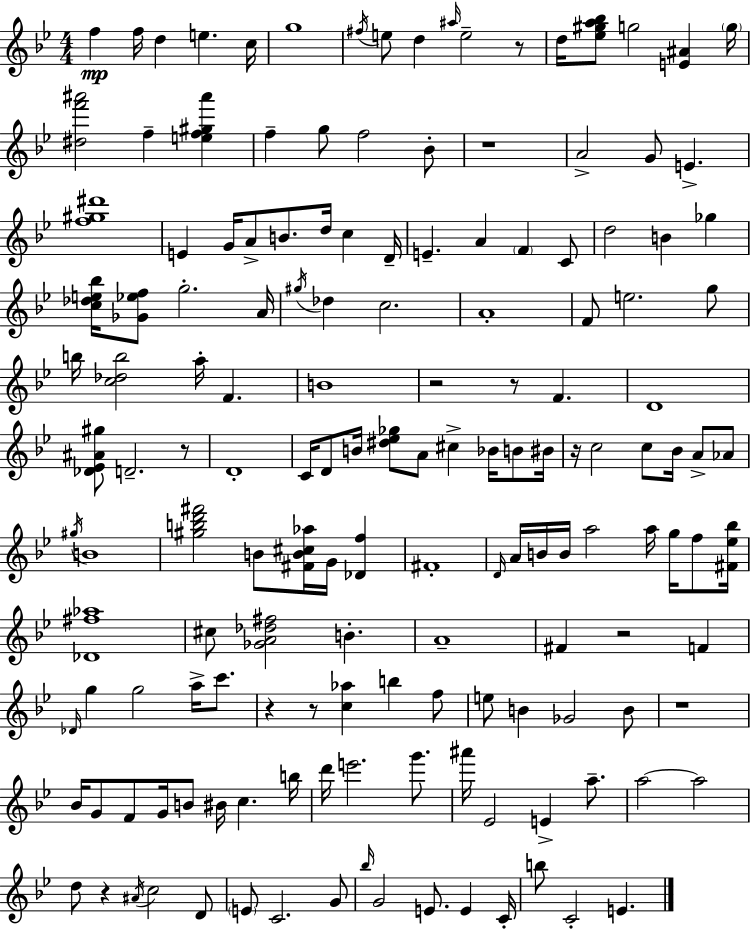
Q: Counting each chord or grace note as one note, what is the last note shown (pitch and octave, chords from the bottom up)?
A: E4